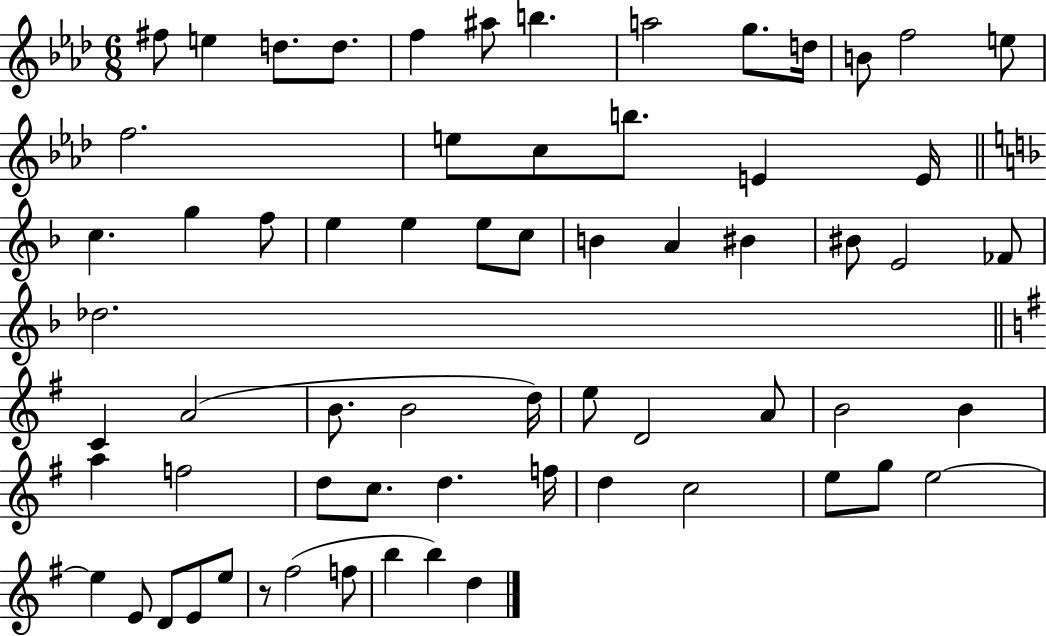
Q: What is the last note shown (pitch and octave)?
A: D5